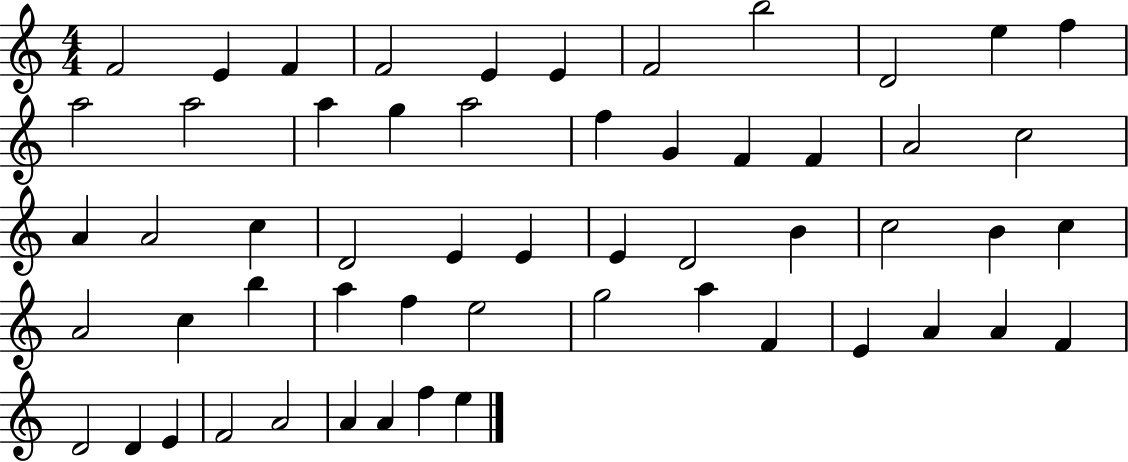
F4/h E4/q F4/q F4/h E4/q E4/q F4/h B5/h D4/h E5/q F5/q A5/h A5/h A5/q G5/q A5/h F5/q G4/q F4/q F4/q A4/h C5/h A4/q A4/h C5/q D4/h E4/q E4/q E4/q D4/h B4/q C5/h B4/q C5/q A4/h C5/q B5/q A5/q F5/q E5/h G5/h A5/q F4/q E4/q A4/q A4/q F4/q D4/h D4/q E4/q F4/h A4/h A4/q A4/q F5/q E5/q